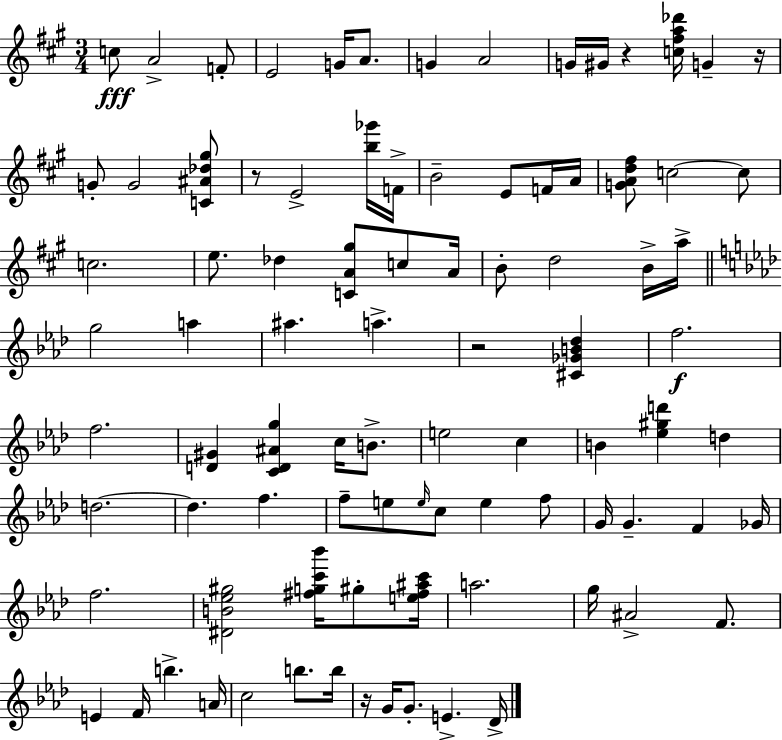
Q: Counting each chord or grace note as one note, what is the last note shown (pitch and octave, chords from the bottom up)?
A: Db4